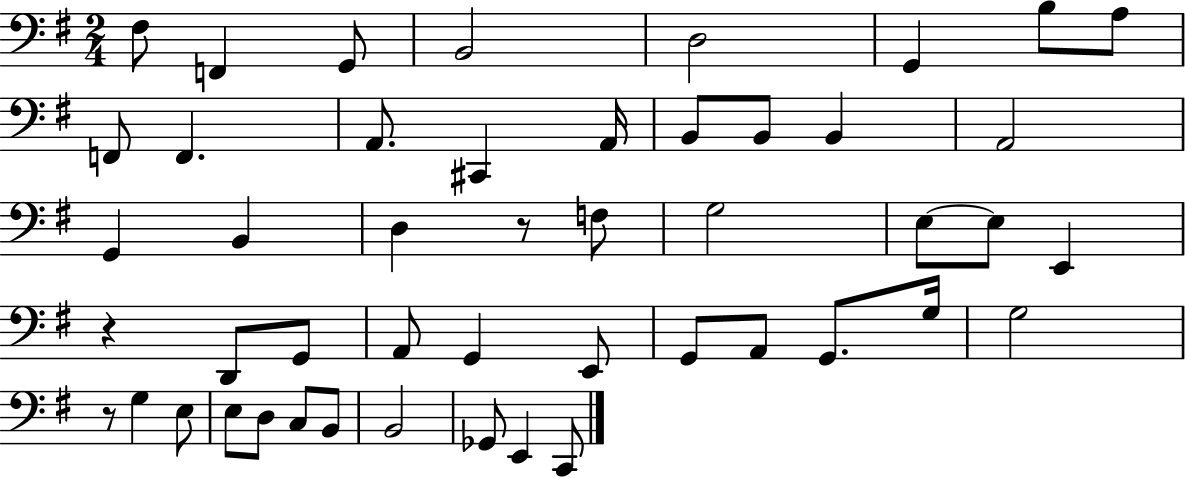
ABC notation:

X:1
T:
M:2/4
L:1/8
K:G clef=bass
F, =F,,2 G,, | B,,4 | D,4 | G,,2 B, A, |
=F,, =F,,3 | A,,3/2 ^C,,2 A,,/2 | B,, B,, B,,2 | A,,4 |
G,,2 B,,2 | D,2 z =F, | G,4 | E,- E, E,,2 |
z2 D,, G,, | A,, G,,2 E,, | G,, A,, G,,3/2 G,/2 | G,4 |
z G,2 E, | E, D, C, B,, | B,,4 | _G,, E,,2 C,, |]